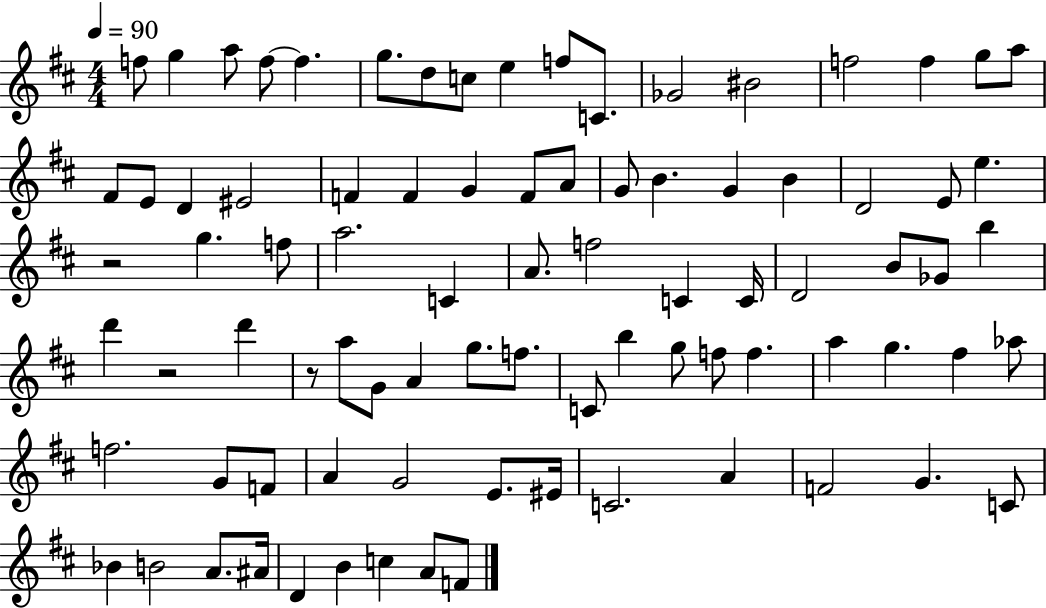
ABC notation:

X:1
T:
M:4/4
L:1/8
Q:1/4=90
K:D
=f g2 a =f- =f3 | g3/2 d =c e2 =f =C3/2 | _G4 ^B4 | =f4 =f2 g a |
F E D2 ^E4 | =F2 =F2 G2 =F A | G B3 G2 B2 | D4 E e3 |
z4 g3 =f | a6 =C2 | A3/2 =f4 =C2 =C/2 | D4 B _G b2 |
d'2 z4 d'2 | z a G A2 g3/2 =f3/2 | =C b2 g =f =f3 | a2 g3 f2 _a |
=f6 G =F | A2 G4 E3/2 ^E/2 | =C6 A2 | =F4 G3 =C |
_B2 =B4 A3/2 ^A/2 | D2 B2 =c2 A =F |]